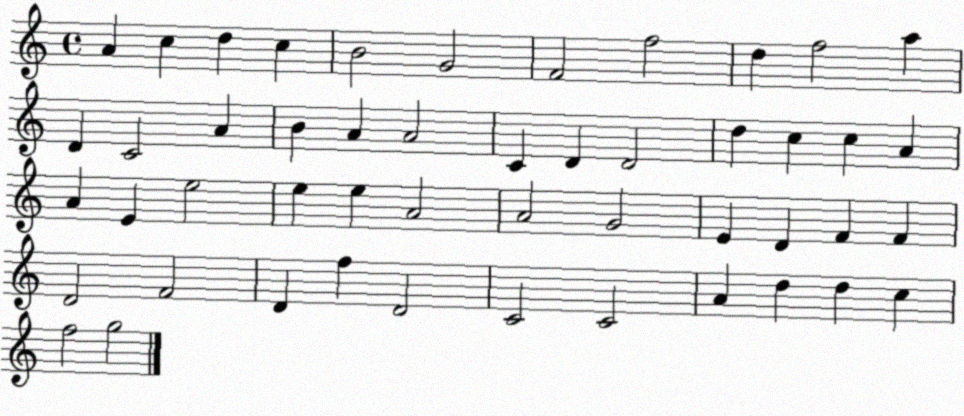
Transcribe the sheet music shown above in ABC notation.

X:1
T:
M:C
L:1/8
K:C
A2 c2 d2 c2 | B4 G4 | F4 f4 | d2 f4 a2 |
D2 C4 A2 | B2 A2 A4 | C2 D2 D4 | d2 c2 c2 A2 |
A2 E2 e4 | e2 e2 A4 | A4 G4 | E2 D2 F2 F2 |
D4 F4 | D2 f2 D4 | C4 C4 | A2 d2 d2 c2 |
f4 g4 |]